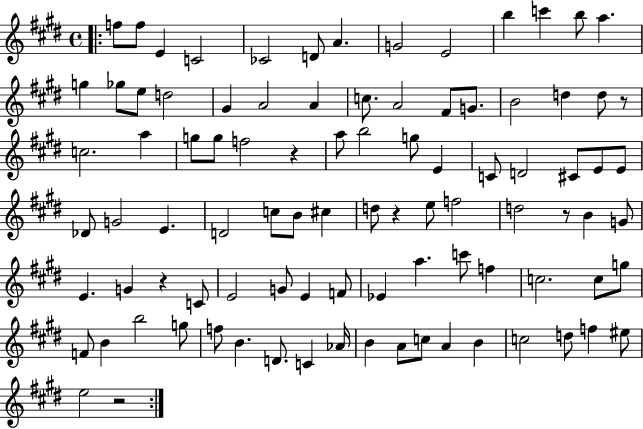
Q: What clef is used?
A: treble